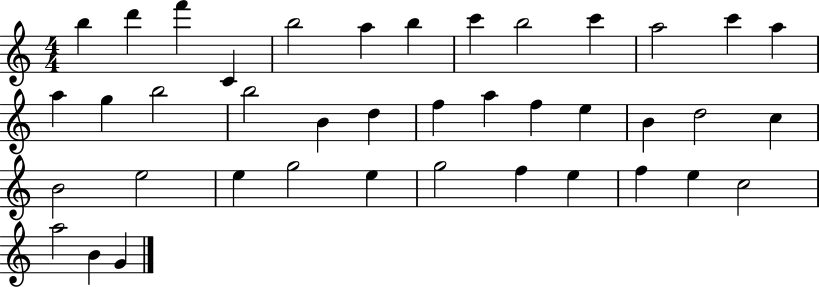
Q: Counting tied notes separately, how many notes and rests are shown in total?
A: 40